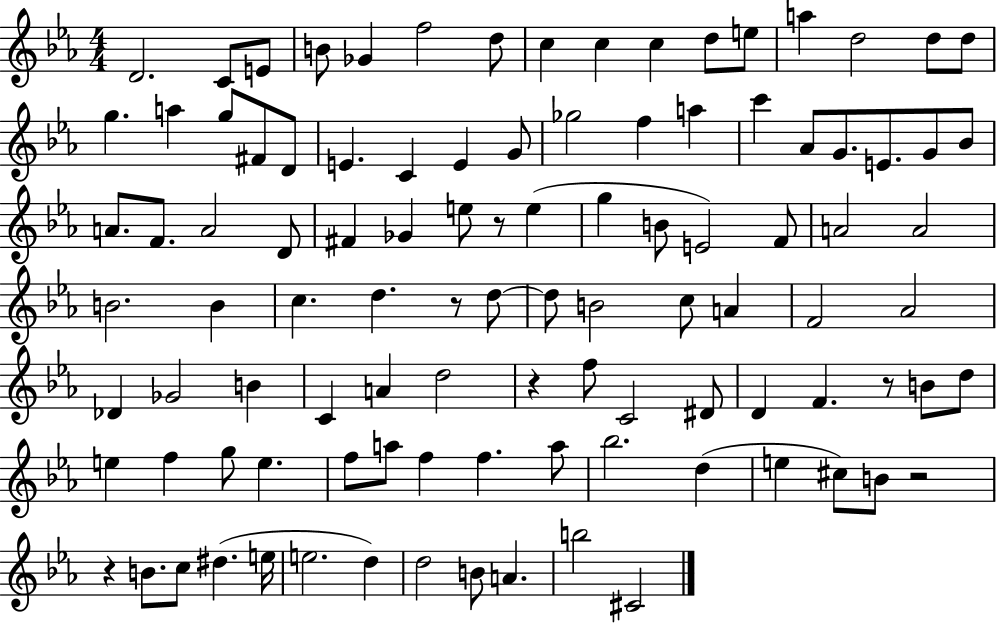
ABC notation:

X:1
T:
M:4/4
L:1/8
K:Eb
D6 C =E | =B _G2 f4 d | c2 c2 c2 d =e | =a2 d4 d d |
g3 =a2 g ^F D | =E3 C2 =E2 G | _g4 f2 =a2 | c'2 A G3/2 =E3/2 G B |
=A3/2 F3/2 =A4 D | ^F2 _G2 =e z (=e2 | g2 =B =E4) F | =A4 =A4 |
=B6 =B2 | c3 d3 z d- | d =B4 c =A2 | F4 A4 |
_D2 _G4 =B2 | C2 =A2 d4 | z2 f C4 ^D | D2 F3 z =B d |
=e2 f2 g =e3 | f =a f2 f3 =a | b6 (d2 | =e2 ^c) =B z4 |
z2 =B3/2 c (^d3 =e/2 | =e6 d2) | d4 =B =A3 | =b4 ^C4 |]